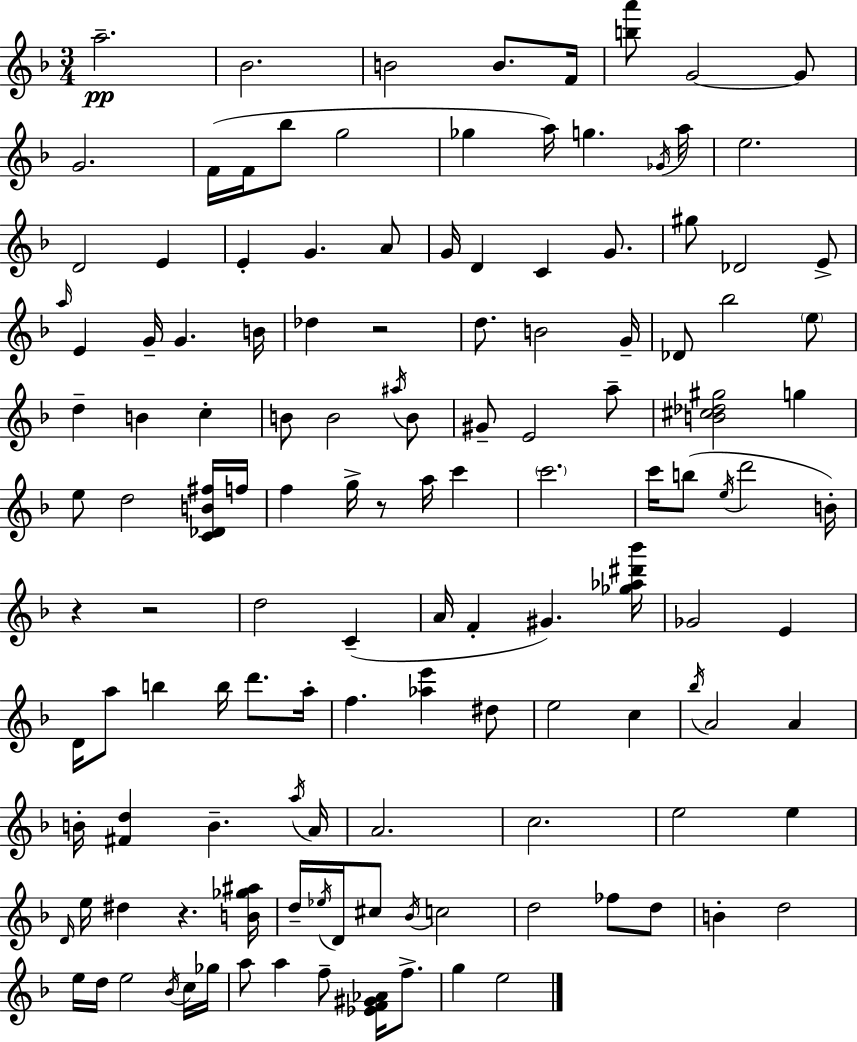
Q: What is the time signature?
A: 3/4